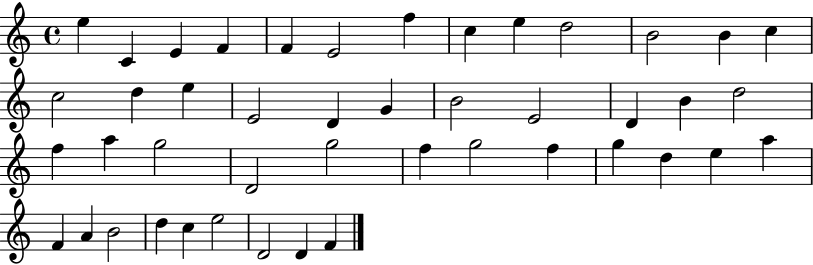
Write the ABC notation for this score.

X:1
T:
M:C
L:1/8
K:C
e2 C2 E2 F2 | F2 E4 f2 | c2 e2 d4 | B4 B2 c2 |
c4 d2 e2 | E4 D2 G2 | B4 E4 | D2 B2 d4 |
f2 a2 g4 | D4 g4 | f2 g4 f2 | g2 d2 e2 a2 |
F2 A2 B4 | d2 c2 e4 | D4 D2 F2 |]